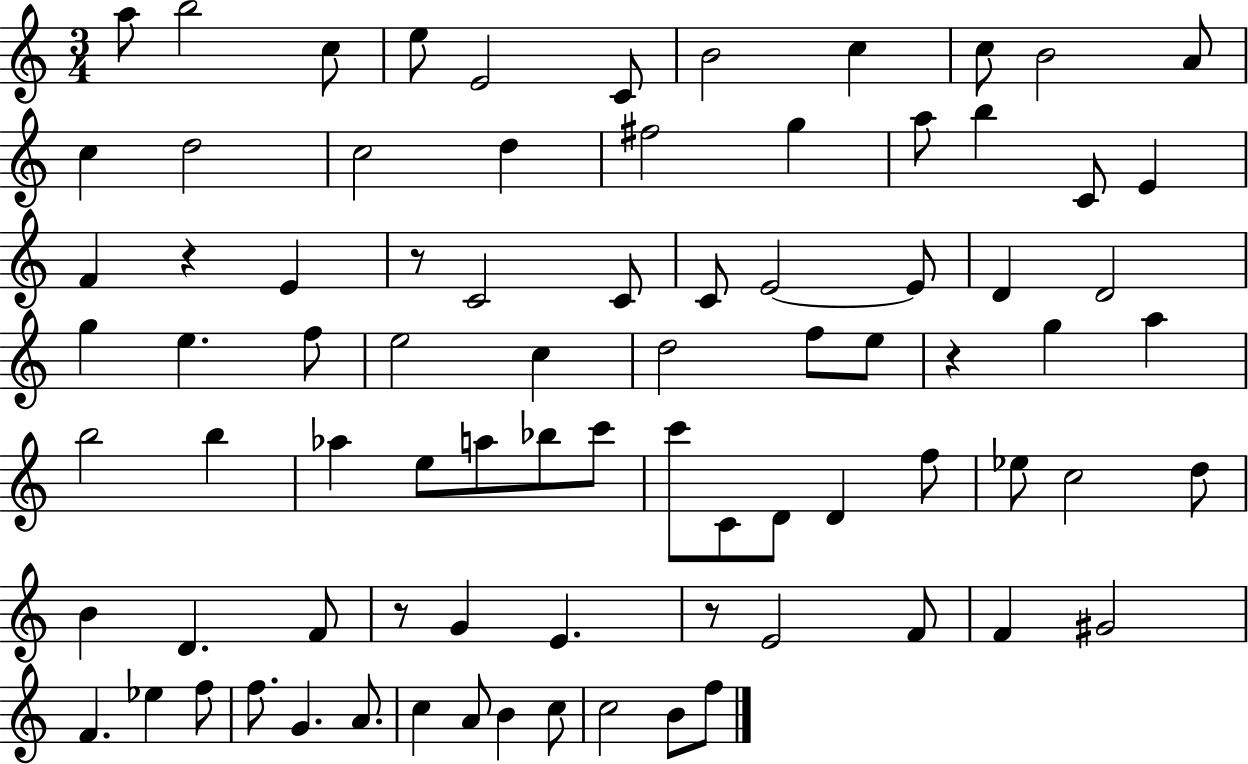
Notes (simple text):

A5/e B5/h C5/e E5/e E4/h C4/e B4/h C5/q C5/e B4/h A4/e C5/q D5/h C5/h D5/q F#5/h G5/q A5/e B5/q C4/e E4/q F4/q R/q E4/q R/e C4/h C4/e C4/e E4/h E4/e D4/q D4/h G5/q E5/q. F5/e E5/h C5/q D5/h F5/e E5/e R/q G5/q A5/q B5/h B5/q Ab5/q E5/e A5/e Bb5/e C6/e C6/e C4/e D4/e D4/q F5/e Eb5/e C5/h D5/e B4/q D4/q. F4/e R/e G4/q E4/q. R/e E4/h F4/e F4/q G#4/h F4/q. Eb5/q F5/e F5/e. G4/q. A4/e. C5/q A4/e B4/q C5/e C5/h B4/e F5/e